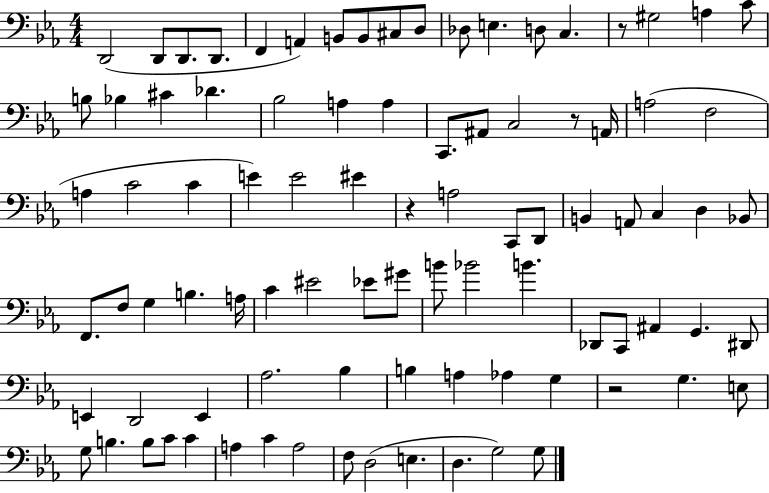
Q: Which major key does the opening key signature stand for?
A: Eb major